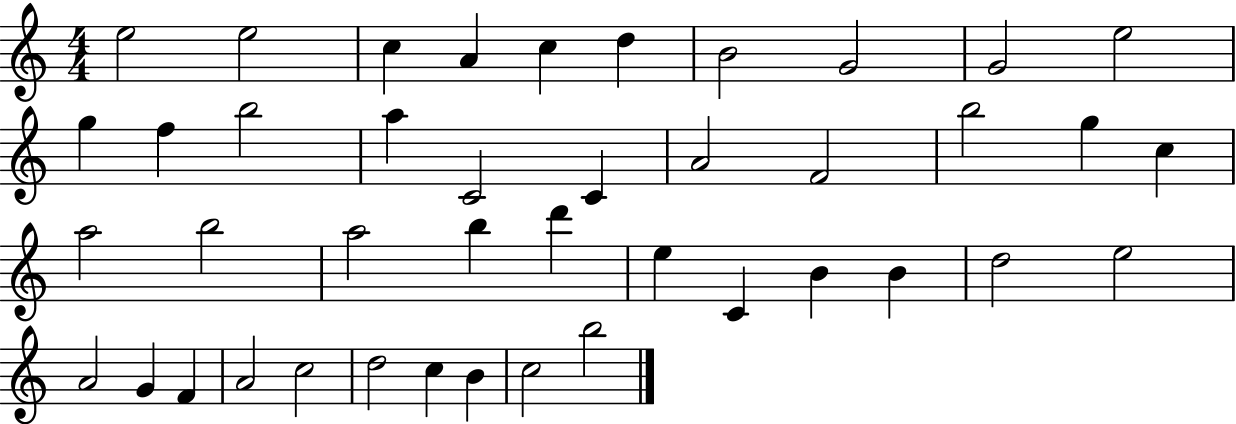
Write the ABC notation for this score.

X:1
T:
M:4/4
L:1/8
K:C
e4 e4 | c2 A2 c2 d2 | B4 G4 | G4 e4 |
g2 f2 b4 | a2 C4 C2 | A4 F4 | b4 g2 c2 |
a4 b4 | a4 b2 d'2 | e2 C2 B2 B2 | d4 e4 |
A4 G2 F2 | A4 c4 | d4 c2 B2 | c4 b4 |]